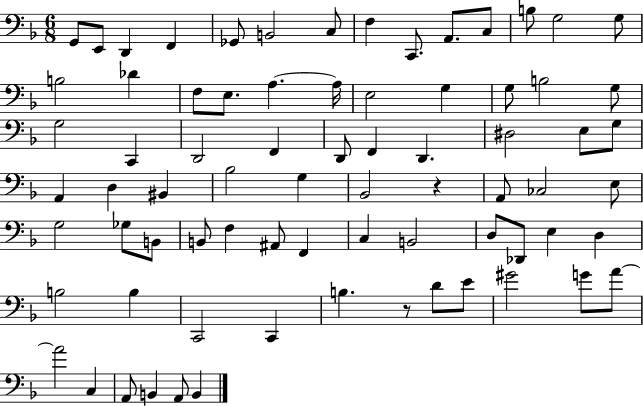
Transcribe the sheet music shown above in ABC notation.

X:1
T:
M:6/8
L:1/8
K:F clef=bass
G,, E,, D,,2 F,,2 | _G,, =B,,4 C, | F,2 C,,3/2 A,,3/2 C, | =B, G,4 G, |
=B,4 _D2 | F, E,3/2 A,3- A,/2 | E,4 G,2 | G, =B,4 G, |
G,4 C,,2 | D,,4 F,,2 | D,, F,,2 D,,3 | ^D,4 E, G, |
A,,2 D,2 ^B,,2 | B,4 G,2 | B,,4 z2 | A,, _C,4 E, |
G,4 _G, =B,, | =B,, F,2 ^A,, F,,2 | C,2 =B,,4 | D, _D,, E,2 =D,2 |
=B,4 =B,2 | C,,4 C,,2 | =B,3 z D E | ^G4 =G A- |
A4 C,2 | A,, =B,,2 A,, =B,,2 |]